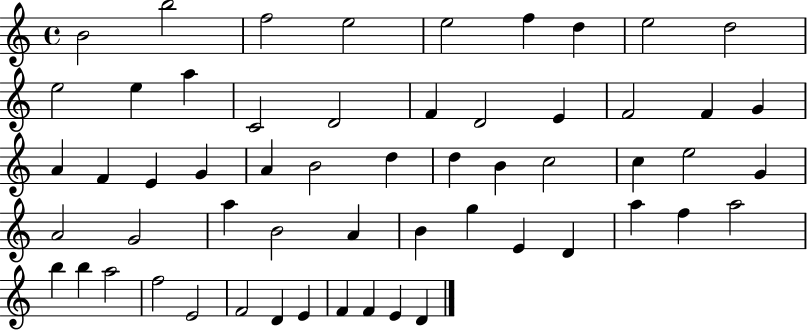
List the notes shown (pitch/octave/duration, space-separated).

B4/h B5/h F5/h E5/h E5/h F5/q D5/q E5/h D5/h E5/h E5/q A5/q C4/h D4/h F4/q D4/h E4/q F4/h F4/q G4/q A4/q F4/q E4/q G4/q A4/q B4/h D5/q D5/q B4/q C5/h C5/q E5/h G4/q A4/h G4/h A5/q B4/h A4/q B4/q G5/q E4/q D4/q A5/q F5/q A5/h B5/q B5/q A5/h F5/h E4/h F4/h D4/q E4/q F4/q F4/q E4/q D4/q